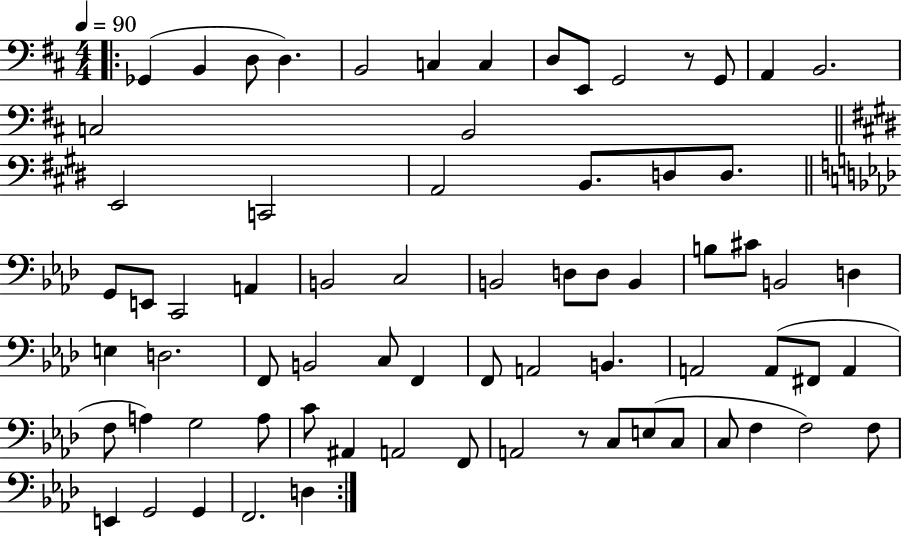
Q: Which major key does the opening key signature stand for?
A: D major